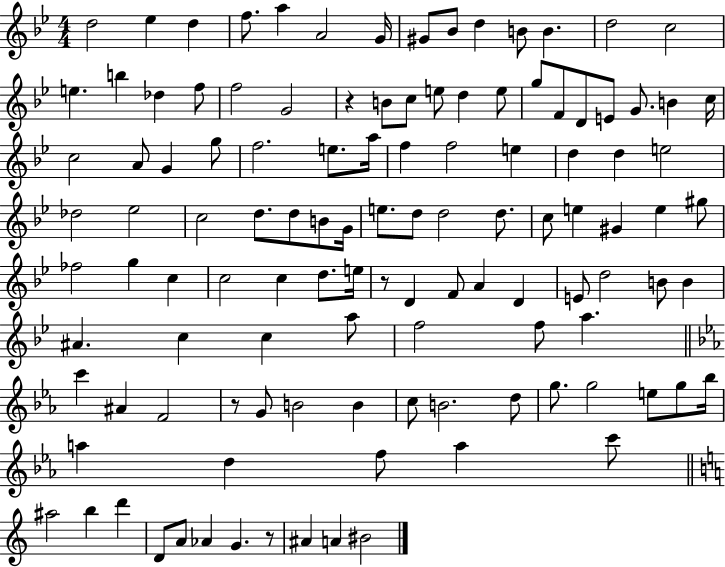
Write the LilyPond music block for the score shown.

{
  \clef treble
  \numericTimeSignature
  \time 4/4
  \key bes \major
  d''2 ees''4 d''4 | f''8. a''4 a'2 g'16 | gis'8 bes'8 d''4 b'8 b'4. | d''2 c''2 | \break e''4. b''4 des''4 f''8 | f''2 g'2 | r4 b'8 c''8 e''8 d''4 e''8 | g''8 f'8 d'8 e'8 g'8. b'4 c''16 | \break c''2 a'8 g'4 g''8 | f''2. e''8. a''16 | f''4 f''2 e''4 | d''4 d''4 e''2 | \break des''2 ees''2 | c''2 d''8. d''8 b'8 g'16 | e''8. d''8 d''2 d''8. | c''8 e''4 gis'4 e''4 gis''8 | \break fes''2 g''4 c''4 | c''2 c''4 d''8. e''16 | r8 d'4 f'8 a'4 d'4 | e'8 d''2 b'8 b'4 | \break ais'4. c''4 c''4 a''8 | f''2 f''8 a''4. | \bar "||" \break \key ees \major c'''4 ais'4 f'2 | r8 g'8 b'2 b'4 | c''8 b'2. d''8 | g''8. g''2 e''8 g''8 bes''16 | \break a''4 d''4 f''8 a''4 c'''8 | \bar "||" \break \key a \minor ais''2 b''4 d'''4 | d'8 a'8 aes'4 g'4. r8 | ais'4 a'4 bis'2 | \bar "|."
}